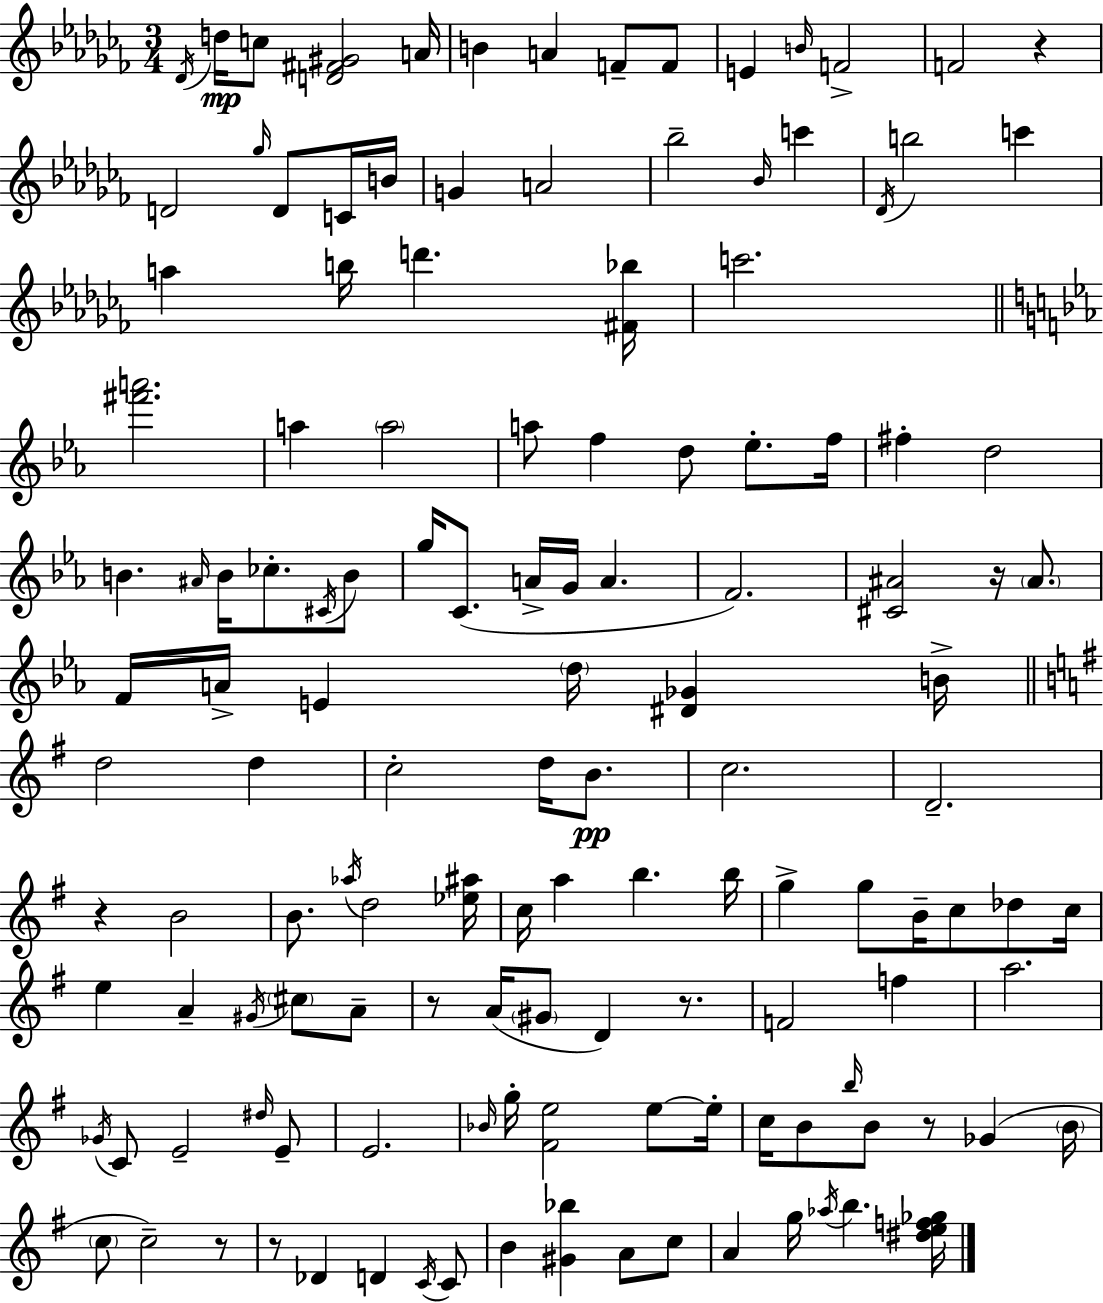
{
  \clef treble
  \numericTimeSignature
  \time 3/4
  \key aes \minor
  \acciaccatura { des'16 }\mp d''16 c''8 <d' fis' gis'>2 a'16 | b'4 a'4 f'8-- f'8 | e'4 \grace { b'16 } f'2-> | f'2 r4 | \break d'2 \grace { ges''16 } d'8 c'16 b'16 | g'4 a'2 | bes''2-- \grace { bes'16 } c'''4 | \acciaccatura { des'16 } b''2 c'''4 | \break a''4 b''16 d'''4. <fis' bes''>16 | c'''2. | \bar "||" \break \key ees \major <fis''' a'''>2. | a''4 \parenthesize a''2 | a''8 f''4 d''8 ees''8.-. f''16 | fis''4-. d''2 | \break b'4. \grace { ais'16 } b'16 ces''8.-. \acciaccatura { cis'16 } b'8 | g''16 c'8.( a'16-> g'16 a'4. | f'2.) | <cis' ais'>2 r16 \parenthesize ais'8. | \break f'16 a'16-> e'4 \parenthesize d''16 <dis' ges'>4 b'16-> | \bar "||" \break \key g \major d''2 d''4 | c''2-. d''16 b'8.\pp | c''2. | d'2.-- | \break r4 b'2 | b'8. \acciaccatura { aes''16 } d''2 <ees'' ais''>16 | c''16 a''4 b''4. b''16 | g''4-> g''8 b'16-- c''8 des''8 c''16 | \break e''4 a'4-- \acciaccatura { gis'16 } \parenthesize cis''8 a'8-- | r8 a'16( \parenthesize gis'8 d'4) r8. | f'2 f''4 | a''2. | \break \acciaccatura { ges'16 } c'8 e'2-- \grace { dis''16 } e'8-- | e'2. | \grace { bes'16 } g''16-. <fis' e''>2 e''8~ e''16-. | c''16 b'8 \grace { b''16 } b'8 r8 ges'4( \parenthesize b'16 | \break \parenthesize c''8 c''2--) r8 | r8 des'4 d'4 \acciaccatura { c'16 } c'8 | b'4 <gis' bes''>4 a'8 c''8 | a'4 g''16 \acciaccatura { aes''16 } b''4. <dis'' e'' f'' ges''>16 | \break \bar "|."
}